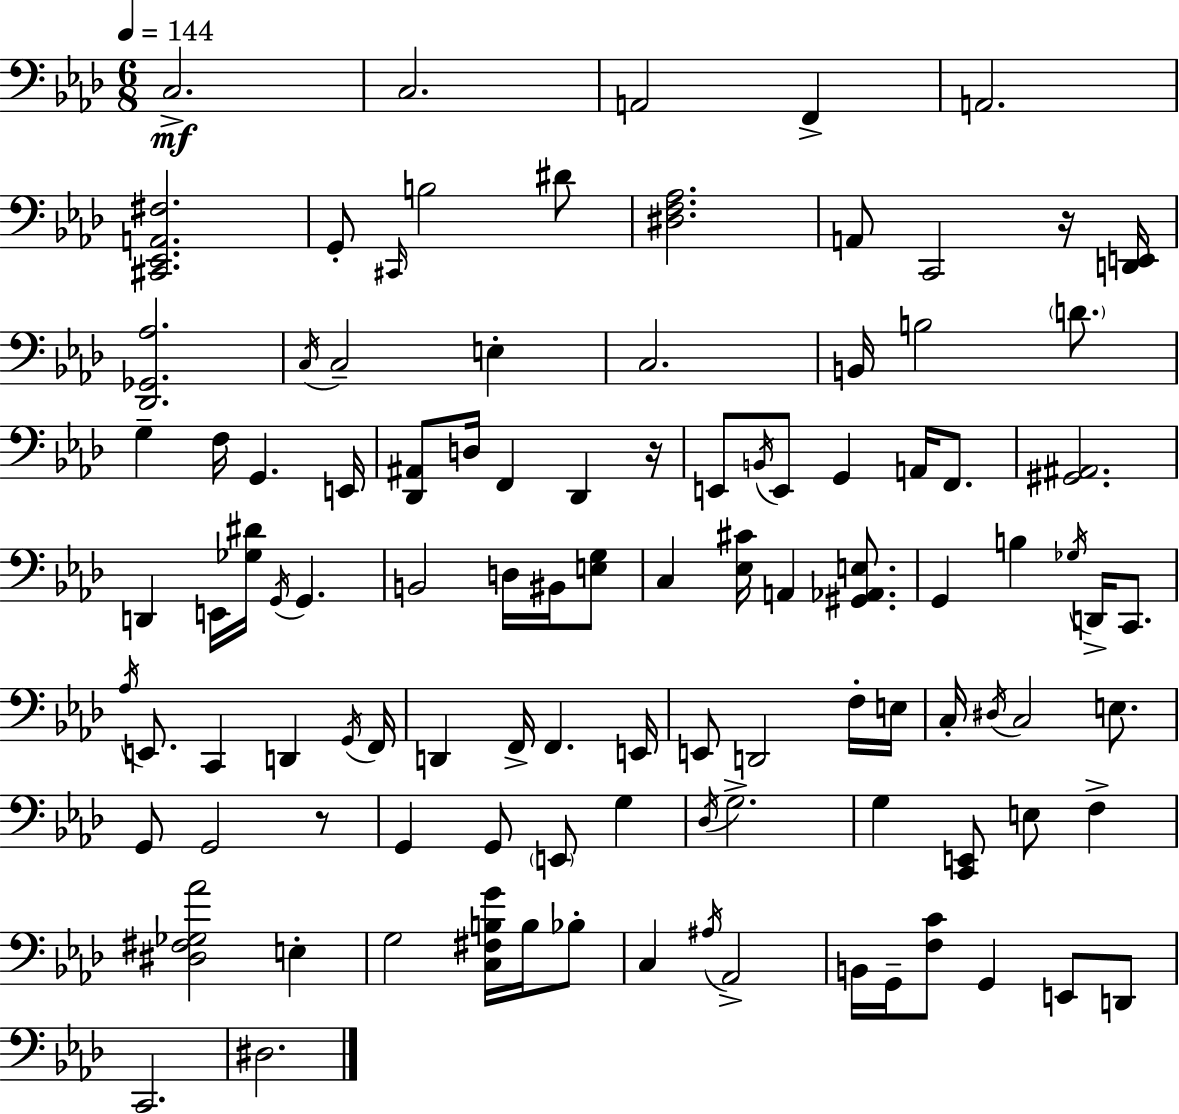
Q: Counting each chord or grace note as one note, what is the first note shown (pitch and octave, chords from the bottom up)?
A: C3